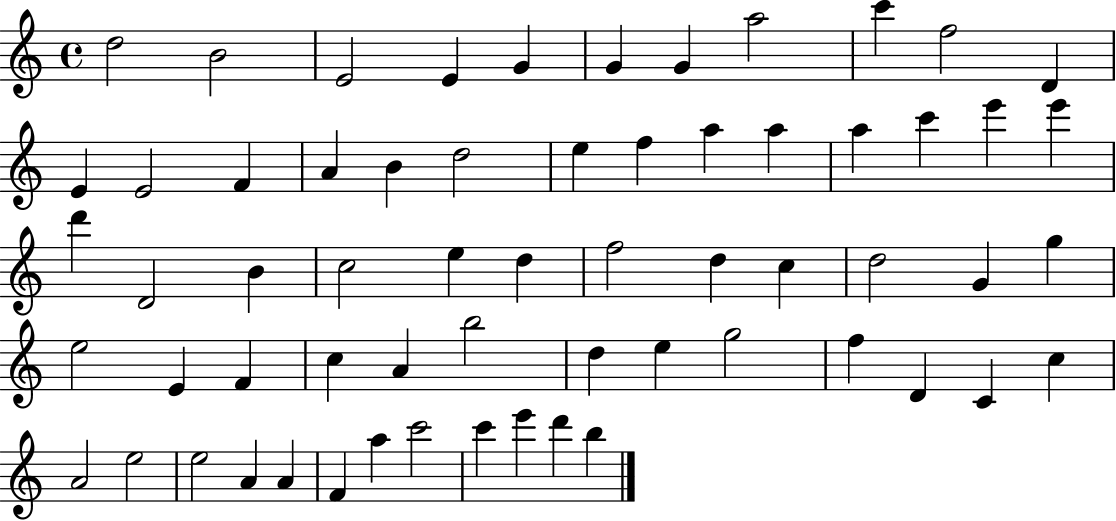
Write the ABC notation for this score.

X:1
T:
M:C
L:1/8
K:C
d4 B4 | E4 E2 G2 | G2 G2 a4 | c'2 f4 D2 |
E2 E4 F2 | A2 B2 d4 | e2 f2 a2 a2 | a2 c'2 e'2 e'2 |
d'2 D4 B2 | c4 e2 d2 | f4 d2 c2 | d4 G2 g2 |
e4 E2 F2 | c2 A2 b4 | d2 e2 g4 | f2 D2 C2 c2 |
A4 e4 | e4 A2 A2 | F2 a2 c'4 | c'2 e'2 d'2 b2 |]